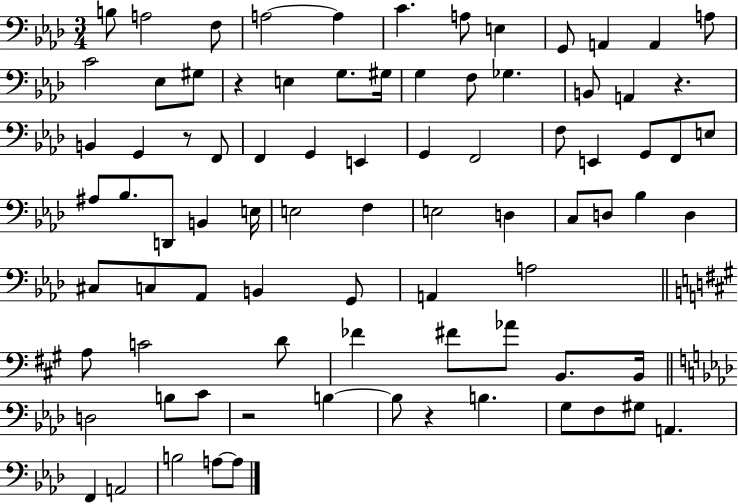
{
  \clef bass
  \numericTimeSignature
  \time 3/4
  \key aes \major
  b8 a2 f8 | a2~ a4 | c'4. a8 e4 | g,8 a,4 a,4 a8 | \break c'2 ees8 gis8 | r4 e4 g8. gis16 | g4 f8 ges4. | b,8 a,4 r4. | \break b,4 g,4 r8 f,8 | f,4 g,4 e,4 | g,4 f,2 | f8 e,4 g,8 f,8 e8 | \break ais8 bes8. d,8 b,4 e16 | e2 f4 | e2 d4 | c8 d8 bes4 d4 | \break cis8 c8 aes,8 b,4 g,8 | a,4 a2 | \bar "||" \break \key a \major a8 c'2 d'8 | fes'4 fis'8 aes'8 b,8. b,16 | \bar "||" \break \key f \minor d2 b8 c'8 | r2 b4~ | b8 r4 b4. | g8 f8 gis8 a,4. | \break f,4 a,2 | b2 a8~ a8 | \bar "|."
}